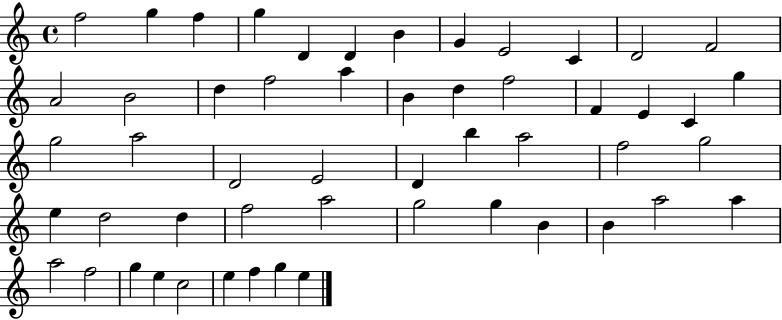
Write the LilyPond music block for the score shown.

{
  \clef treble
  \time 4/4
  \defaultTimeSignature
  \key c \major
  f''2 g''4 f''4 | g''4 d'4 d'4 b'4 | g'4 e'2 c'4 | d'2 f'2 | \break a'2 b'2 | d''4 f''2 a''4 | b'4 d''4 f''2 | f'4 e'4 c'4 g''4 | \break g''2 a''2 | d'2 e'2 | d'4 b''4 a''2 | f''2 g''2 | \break e''4 d''2 d''4 | f''2 a''2 | g''2 g''4 b'4 | b'4 a''2 a''4 | \break a''2 f''2 | g''4 e''4 c''2 | e''4 f''4 g''4 e''4 | \bar "|."
}